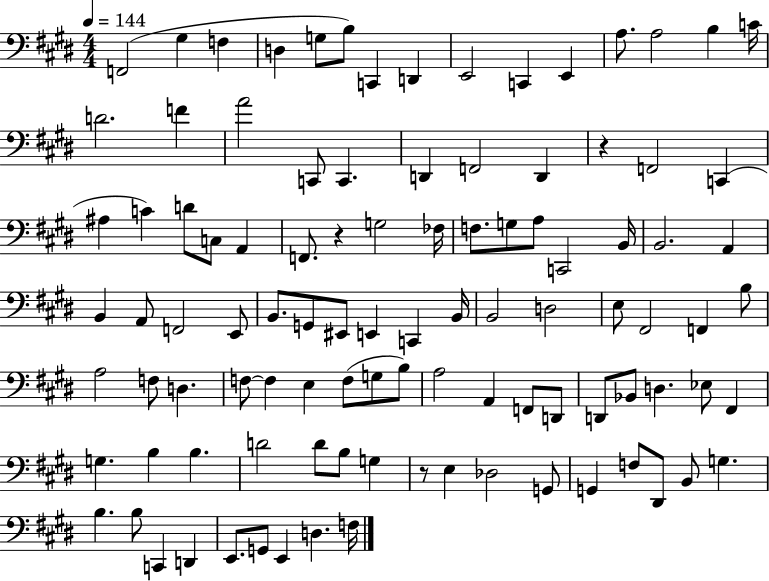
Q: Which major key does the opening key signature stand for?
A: E major